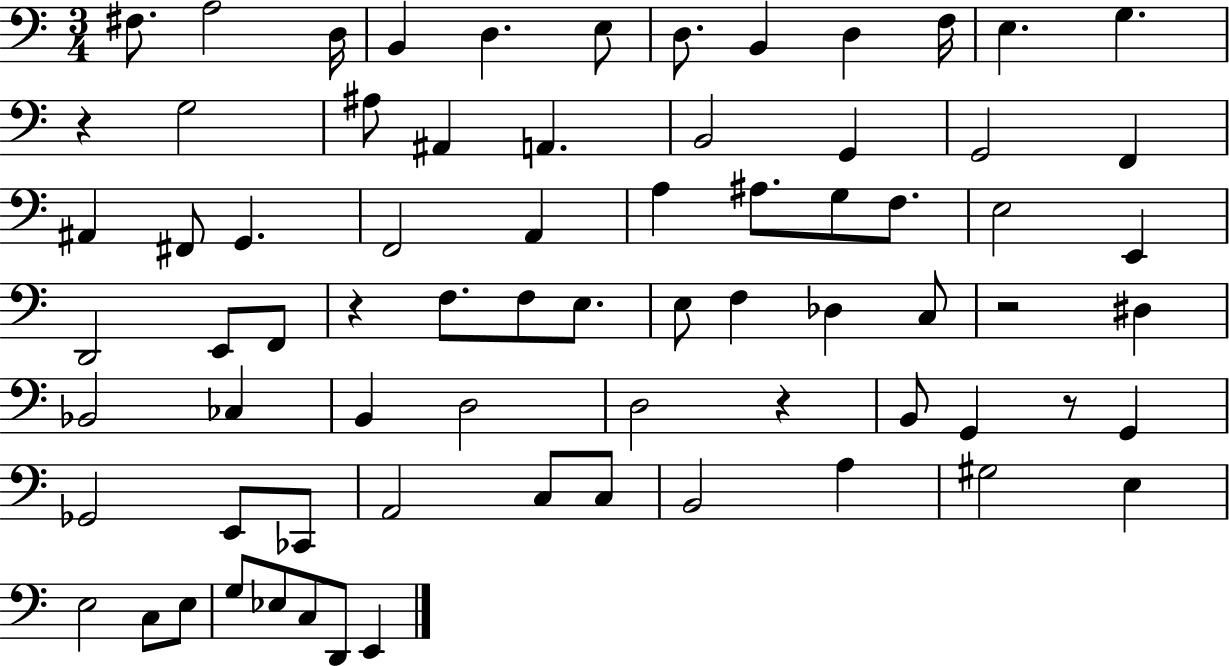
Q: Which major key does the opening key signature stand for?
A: C major